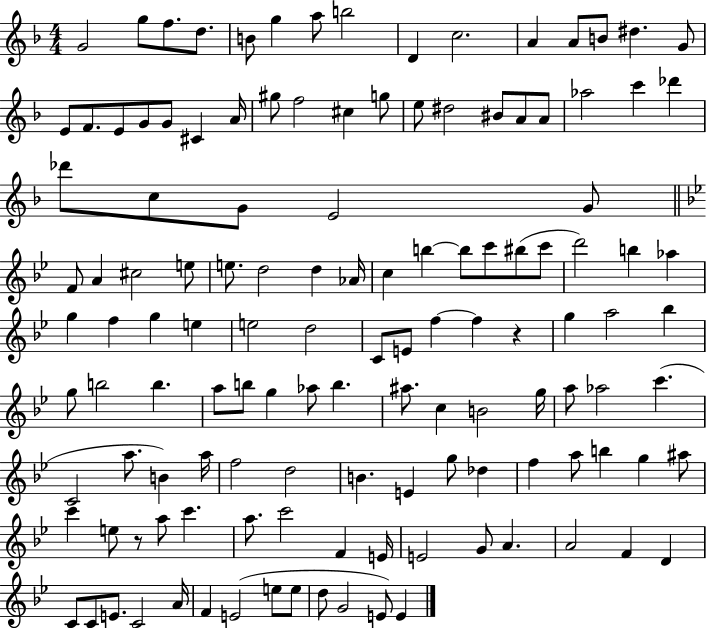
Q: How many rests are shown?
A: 2